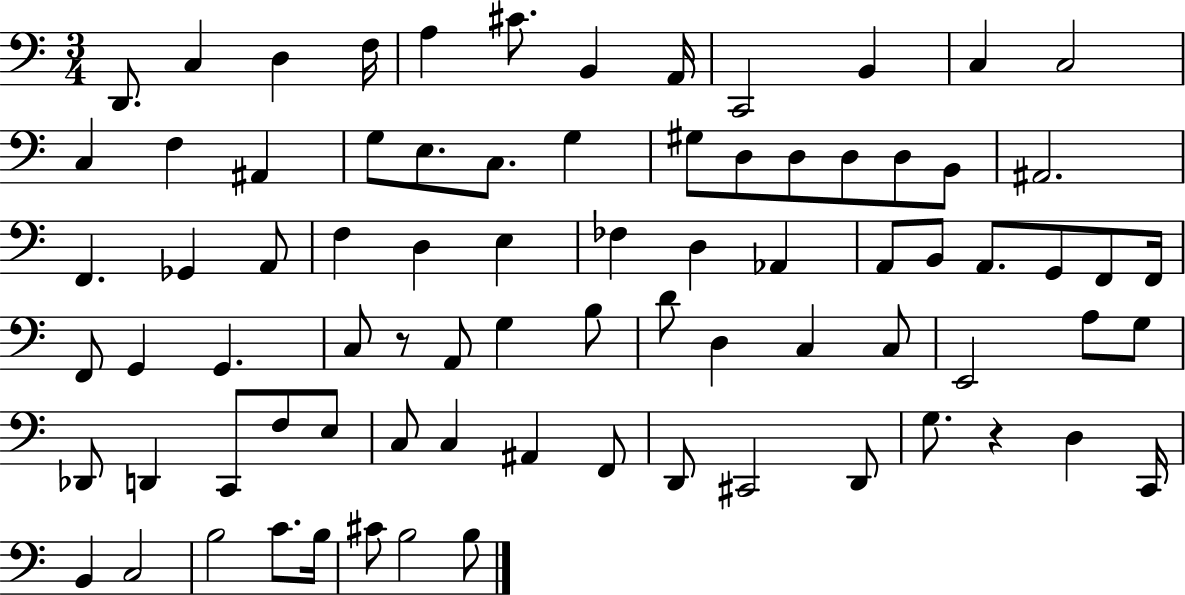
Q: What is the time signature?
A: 3/4